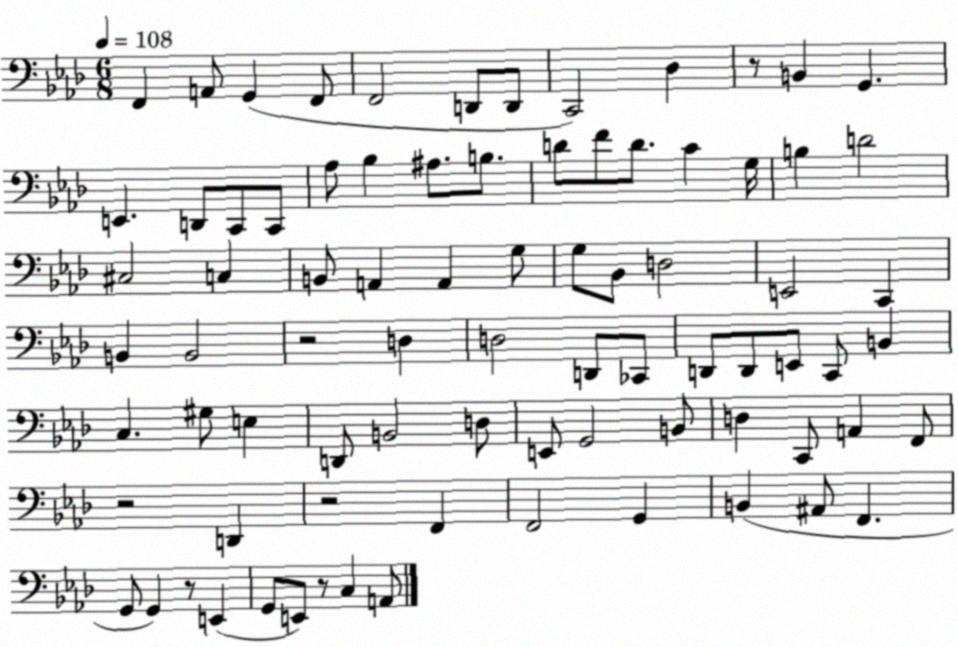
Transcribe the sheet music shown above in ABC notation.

X:1
T:
M:6/8
L:1/8
Q:1/4=108
K:Ab clef=bass
F,,2 =A,, (G,,2 F,, | F,,4 =D,, =D,, | C,,4) D,2 | z =B,,2 G,,3 |
=E,,3 =D,, C,, C,, | A, B,2 ^A,3/2 =B,3/2 | =D F =D3/2 C2 G,/2 | =B,2 =D4 |
^C,4 =C,2 | =B,, =A,,2 =A,,2 G, | G, B,, =D,4 | =E,,4 C,,2 |
=B,,2 =B,,4 | z4 =D,2 | =D,4 =D,, _C,, | =D,, =D,, =E,, C,, =B,,2 |
C,3 ^G, =E,2 | =D,, =B,,4 =D, | =E,, G,,4 =B,, | =D,2 C,, =A,,2 F,, |
z4 =D,,2 | z4 F,,2 | F,,4 G,,2 | (=B,,2 ^A,, F,,3 |
G,, G,,2) z (=E,,2 | G,, =E,,) z C,2 =A,, |]